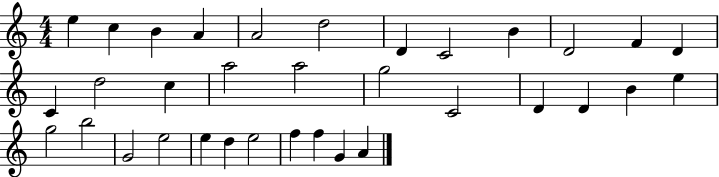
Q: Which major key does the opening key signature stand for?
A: C major